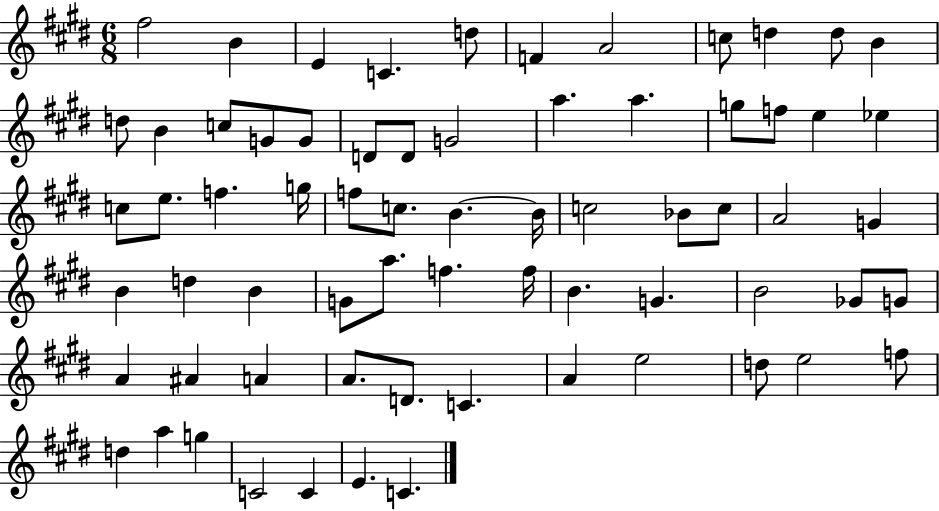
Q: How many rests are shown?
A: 0